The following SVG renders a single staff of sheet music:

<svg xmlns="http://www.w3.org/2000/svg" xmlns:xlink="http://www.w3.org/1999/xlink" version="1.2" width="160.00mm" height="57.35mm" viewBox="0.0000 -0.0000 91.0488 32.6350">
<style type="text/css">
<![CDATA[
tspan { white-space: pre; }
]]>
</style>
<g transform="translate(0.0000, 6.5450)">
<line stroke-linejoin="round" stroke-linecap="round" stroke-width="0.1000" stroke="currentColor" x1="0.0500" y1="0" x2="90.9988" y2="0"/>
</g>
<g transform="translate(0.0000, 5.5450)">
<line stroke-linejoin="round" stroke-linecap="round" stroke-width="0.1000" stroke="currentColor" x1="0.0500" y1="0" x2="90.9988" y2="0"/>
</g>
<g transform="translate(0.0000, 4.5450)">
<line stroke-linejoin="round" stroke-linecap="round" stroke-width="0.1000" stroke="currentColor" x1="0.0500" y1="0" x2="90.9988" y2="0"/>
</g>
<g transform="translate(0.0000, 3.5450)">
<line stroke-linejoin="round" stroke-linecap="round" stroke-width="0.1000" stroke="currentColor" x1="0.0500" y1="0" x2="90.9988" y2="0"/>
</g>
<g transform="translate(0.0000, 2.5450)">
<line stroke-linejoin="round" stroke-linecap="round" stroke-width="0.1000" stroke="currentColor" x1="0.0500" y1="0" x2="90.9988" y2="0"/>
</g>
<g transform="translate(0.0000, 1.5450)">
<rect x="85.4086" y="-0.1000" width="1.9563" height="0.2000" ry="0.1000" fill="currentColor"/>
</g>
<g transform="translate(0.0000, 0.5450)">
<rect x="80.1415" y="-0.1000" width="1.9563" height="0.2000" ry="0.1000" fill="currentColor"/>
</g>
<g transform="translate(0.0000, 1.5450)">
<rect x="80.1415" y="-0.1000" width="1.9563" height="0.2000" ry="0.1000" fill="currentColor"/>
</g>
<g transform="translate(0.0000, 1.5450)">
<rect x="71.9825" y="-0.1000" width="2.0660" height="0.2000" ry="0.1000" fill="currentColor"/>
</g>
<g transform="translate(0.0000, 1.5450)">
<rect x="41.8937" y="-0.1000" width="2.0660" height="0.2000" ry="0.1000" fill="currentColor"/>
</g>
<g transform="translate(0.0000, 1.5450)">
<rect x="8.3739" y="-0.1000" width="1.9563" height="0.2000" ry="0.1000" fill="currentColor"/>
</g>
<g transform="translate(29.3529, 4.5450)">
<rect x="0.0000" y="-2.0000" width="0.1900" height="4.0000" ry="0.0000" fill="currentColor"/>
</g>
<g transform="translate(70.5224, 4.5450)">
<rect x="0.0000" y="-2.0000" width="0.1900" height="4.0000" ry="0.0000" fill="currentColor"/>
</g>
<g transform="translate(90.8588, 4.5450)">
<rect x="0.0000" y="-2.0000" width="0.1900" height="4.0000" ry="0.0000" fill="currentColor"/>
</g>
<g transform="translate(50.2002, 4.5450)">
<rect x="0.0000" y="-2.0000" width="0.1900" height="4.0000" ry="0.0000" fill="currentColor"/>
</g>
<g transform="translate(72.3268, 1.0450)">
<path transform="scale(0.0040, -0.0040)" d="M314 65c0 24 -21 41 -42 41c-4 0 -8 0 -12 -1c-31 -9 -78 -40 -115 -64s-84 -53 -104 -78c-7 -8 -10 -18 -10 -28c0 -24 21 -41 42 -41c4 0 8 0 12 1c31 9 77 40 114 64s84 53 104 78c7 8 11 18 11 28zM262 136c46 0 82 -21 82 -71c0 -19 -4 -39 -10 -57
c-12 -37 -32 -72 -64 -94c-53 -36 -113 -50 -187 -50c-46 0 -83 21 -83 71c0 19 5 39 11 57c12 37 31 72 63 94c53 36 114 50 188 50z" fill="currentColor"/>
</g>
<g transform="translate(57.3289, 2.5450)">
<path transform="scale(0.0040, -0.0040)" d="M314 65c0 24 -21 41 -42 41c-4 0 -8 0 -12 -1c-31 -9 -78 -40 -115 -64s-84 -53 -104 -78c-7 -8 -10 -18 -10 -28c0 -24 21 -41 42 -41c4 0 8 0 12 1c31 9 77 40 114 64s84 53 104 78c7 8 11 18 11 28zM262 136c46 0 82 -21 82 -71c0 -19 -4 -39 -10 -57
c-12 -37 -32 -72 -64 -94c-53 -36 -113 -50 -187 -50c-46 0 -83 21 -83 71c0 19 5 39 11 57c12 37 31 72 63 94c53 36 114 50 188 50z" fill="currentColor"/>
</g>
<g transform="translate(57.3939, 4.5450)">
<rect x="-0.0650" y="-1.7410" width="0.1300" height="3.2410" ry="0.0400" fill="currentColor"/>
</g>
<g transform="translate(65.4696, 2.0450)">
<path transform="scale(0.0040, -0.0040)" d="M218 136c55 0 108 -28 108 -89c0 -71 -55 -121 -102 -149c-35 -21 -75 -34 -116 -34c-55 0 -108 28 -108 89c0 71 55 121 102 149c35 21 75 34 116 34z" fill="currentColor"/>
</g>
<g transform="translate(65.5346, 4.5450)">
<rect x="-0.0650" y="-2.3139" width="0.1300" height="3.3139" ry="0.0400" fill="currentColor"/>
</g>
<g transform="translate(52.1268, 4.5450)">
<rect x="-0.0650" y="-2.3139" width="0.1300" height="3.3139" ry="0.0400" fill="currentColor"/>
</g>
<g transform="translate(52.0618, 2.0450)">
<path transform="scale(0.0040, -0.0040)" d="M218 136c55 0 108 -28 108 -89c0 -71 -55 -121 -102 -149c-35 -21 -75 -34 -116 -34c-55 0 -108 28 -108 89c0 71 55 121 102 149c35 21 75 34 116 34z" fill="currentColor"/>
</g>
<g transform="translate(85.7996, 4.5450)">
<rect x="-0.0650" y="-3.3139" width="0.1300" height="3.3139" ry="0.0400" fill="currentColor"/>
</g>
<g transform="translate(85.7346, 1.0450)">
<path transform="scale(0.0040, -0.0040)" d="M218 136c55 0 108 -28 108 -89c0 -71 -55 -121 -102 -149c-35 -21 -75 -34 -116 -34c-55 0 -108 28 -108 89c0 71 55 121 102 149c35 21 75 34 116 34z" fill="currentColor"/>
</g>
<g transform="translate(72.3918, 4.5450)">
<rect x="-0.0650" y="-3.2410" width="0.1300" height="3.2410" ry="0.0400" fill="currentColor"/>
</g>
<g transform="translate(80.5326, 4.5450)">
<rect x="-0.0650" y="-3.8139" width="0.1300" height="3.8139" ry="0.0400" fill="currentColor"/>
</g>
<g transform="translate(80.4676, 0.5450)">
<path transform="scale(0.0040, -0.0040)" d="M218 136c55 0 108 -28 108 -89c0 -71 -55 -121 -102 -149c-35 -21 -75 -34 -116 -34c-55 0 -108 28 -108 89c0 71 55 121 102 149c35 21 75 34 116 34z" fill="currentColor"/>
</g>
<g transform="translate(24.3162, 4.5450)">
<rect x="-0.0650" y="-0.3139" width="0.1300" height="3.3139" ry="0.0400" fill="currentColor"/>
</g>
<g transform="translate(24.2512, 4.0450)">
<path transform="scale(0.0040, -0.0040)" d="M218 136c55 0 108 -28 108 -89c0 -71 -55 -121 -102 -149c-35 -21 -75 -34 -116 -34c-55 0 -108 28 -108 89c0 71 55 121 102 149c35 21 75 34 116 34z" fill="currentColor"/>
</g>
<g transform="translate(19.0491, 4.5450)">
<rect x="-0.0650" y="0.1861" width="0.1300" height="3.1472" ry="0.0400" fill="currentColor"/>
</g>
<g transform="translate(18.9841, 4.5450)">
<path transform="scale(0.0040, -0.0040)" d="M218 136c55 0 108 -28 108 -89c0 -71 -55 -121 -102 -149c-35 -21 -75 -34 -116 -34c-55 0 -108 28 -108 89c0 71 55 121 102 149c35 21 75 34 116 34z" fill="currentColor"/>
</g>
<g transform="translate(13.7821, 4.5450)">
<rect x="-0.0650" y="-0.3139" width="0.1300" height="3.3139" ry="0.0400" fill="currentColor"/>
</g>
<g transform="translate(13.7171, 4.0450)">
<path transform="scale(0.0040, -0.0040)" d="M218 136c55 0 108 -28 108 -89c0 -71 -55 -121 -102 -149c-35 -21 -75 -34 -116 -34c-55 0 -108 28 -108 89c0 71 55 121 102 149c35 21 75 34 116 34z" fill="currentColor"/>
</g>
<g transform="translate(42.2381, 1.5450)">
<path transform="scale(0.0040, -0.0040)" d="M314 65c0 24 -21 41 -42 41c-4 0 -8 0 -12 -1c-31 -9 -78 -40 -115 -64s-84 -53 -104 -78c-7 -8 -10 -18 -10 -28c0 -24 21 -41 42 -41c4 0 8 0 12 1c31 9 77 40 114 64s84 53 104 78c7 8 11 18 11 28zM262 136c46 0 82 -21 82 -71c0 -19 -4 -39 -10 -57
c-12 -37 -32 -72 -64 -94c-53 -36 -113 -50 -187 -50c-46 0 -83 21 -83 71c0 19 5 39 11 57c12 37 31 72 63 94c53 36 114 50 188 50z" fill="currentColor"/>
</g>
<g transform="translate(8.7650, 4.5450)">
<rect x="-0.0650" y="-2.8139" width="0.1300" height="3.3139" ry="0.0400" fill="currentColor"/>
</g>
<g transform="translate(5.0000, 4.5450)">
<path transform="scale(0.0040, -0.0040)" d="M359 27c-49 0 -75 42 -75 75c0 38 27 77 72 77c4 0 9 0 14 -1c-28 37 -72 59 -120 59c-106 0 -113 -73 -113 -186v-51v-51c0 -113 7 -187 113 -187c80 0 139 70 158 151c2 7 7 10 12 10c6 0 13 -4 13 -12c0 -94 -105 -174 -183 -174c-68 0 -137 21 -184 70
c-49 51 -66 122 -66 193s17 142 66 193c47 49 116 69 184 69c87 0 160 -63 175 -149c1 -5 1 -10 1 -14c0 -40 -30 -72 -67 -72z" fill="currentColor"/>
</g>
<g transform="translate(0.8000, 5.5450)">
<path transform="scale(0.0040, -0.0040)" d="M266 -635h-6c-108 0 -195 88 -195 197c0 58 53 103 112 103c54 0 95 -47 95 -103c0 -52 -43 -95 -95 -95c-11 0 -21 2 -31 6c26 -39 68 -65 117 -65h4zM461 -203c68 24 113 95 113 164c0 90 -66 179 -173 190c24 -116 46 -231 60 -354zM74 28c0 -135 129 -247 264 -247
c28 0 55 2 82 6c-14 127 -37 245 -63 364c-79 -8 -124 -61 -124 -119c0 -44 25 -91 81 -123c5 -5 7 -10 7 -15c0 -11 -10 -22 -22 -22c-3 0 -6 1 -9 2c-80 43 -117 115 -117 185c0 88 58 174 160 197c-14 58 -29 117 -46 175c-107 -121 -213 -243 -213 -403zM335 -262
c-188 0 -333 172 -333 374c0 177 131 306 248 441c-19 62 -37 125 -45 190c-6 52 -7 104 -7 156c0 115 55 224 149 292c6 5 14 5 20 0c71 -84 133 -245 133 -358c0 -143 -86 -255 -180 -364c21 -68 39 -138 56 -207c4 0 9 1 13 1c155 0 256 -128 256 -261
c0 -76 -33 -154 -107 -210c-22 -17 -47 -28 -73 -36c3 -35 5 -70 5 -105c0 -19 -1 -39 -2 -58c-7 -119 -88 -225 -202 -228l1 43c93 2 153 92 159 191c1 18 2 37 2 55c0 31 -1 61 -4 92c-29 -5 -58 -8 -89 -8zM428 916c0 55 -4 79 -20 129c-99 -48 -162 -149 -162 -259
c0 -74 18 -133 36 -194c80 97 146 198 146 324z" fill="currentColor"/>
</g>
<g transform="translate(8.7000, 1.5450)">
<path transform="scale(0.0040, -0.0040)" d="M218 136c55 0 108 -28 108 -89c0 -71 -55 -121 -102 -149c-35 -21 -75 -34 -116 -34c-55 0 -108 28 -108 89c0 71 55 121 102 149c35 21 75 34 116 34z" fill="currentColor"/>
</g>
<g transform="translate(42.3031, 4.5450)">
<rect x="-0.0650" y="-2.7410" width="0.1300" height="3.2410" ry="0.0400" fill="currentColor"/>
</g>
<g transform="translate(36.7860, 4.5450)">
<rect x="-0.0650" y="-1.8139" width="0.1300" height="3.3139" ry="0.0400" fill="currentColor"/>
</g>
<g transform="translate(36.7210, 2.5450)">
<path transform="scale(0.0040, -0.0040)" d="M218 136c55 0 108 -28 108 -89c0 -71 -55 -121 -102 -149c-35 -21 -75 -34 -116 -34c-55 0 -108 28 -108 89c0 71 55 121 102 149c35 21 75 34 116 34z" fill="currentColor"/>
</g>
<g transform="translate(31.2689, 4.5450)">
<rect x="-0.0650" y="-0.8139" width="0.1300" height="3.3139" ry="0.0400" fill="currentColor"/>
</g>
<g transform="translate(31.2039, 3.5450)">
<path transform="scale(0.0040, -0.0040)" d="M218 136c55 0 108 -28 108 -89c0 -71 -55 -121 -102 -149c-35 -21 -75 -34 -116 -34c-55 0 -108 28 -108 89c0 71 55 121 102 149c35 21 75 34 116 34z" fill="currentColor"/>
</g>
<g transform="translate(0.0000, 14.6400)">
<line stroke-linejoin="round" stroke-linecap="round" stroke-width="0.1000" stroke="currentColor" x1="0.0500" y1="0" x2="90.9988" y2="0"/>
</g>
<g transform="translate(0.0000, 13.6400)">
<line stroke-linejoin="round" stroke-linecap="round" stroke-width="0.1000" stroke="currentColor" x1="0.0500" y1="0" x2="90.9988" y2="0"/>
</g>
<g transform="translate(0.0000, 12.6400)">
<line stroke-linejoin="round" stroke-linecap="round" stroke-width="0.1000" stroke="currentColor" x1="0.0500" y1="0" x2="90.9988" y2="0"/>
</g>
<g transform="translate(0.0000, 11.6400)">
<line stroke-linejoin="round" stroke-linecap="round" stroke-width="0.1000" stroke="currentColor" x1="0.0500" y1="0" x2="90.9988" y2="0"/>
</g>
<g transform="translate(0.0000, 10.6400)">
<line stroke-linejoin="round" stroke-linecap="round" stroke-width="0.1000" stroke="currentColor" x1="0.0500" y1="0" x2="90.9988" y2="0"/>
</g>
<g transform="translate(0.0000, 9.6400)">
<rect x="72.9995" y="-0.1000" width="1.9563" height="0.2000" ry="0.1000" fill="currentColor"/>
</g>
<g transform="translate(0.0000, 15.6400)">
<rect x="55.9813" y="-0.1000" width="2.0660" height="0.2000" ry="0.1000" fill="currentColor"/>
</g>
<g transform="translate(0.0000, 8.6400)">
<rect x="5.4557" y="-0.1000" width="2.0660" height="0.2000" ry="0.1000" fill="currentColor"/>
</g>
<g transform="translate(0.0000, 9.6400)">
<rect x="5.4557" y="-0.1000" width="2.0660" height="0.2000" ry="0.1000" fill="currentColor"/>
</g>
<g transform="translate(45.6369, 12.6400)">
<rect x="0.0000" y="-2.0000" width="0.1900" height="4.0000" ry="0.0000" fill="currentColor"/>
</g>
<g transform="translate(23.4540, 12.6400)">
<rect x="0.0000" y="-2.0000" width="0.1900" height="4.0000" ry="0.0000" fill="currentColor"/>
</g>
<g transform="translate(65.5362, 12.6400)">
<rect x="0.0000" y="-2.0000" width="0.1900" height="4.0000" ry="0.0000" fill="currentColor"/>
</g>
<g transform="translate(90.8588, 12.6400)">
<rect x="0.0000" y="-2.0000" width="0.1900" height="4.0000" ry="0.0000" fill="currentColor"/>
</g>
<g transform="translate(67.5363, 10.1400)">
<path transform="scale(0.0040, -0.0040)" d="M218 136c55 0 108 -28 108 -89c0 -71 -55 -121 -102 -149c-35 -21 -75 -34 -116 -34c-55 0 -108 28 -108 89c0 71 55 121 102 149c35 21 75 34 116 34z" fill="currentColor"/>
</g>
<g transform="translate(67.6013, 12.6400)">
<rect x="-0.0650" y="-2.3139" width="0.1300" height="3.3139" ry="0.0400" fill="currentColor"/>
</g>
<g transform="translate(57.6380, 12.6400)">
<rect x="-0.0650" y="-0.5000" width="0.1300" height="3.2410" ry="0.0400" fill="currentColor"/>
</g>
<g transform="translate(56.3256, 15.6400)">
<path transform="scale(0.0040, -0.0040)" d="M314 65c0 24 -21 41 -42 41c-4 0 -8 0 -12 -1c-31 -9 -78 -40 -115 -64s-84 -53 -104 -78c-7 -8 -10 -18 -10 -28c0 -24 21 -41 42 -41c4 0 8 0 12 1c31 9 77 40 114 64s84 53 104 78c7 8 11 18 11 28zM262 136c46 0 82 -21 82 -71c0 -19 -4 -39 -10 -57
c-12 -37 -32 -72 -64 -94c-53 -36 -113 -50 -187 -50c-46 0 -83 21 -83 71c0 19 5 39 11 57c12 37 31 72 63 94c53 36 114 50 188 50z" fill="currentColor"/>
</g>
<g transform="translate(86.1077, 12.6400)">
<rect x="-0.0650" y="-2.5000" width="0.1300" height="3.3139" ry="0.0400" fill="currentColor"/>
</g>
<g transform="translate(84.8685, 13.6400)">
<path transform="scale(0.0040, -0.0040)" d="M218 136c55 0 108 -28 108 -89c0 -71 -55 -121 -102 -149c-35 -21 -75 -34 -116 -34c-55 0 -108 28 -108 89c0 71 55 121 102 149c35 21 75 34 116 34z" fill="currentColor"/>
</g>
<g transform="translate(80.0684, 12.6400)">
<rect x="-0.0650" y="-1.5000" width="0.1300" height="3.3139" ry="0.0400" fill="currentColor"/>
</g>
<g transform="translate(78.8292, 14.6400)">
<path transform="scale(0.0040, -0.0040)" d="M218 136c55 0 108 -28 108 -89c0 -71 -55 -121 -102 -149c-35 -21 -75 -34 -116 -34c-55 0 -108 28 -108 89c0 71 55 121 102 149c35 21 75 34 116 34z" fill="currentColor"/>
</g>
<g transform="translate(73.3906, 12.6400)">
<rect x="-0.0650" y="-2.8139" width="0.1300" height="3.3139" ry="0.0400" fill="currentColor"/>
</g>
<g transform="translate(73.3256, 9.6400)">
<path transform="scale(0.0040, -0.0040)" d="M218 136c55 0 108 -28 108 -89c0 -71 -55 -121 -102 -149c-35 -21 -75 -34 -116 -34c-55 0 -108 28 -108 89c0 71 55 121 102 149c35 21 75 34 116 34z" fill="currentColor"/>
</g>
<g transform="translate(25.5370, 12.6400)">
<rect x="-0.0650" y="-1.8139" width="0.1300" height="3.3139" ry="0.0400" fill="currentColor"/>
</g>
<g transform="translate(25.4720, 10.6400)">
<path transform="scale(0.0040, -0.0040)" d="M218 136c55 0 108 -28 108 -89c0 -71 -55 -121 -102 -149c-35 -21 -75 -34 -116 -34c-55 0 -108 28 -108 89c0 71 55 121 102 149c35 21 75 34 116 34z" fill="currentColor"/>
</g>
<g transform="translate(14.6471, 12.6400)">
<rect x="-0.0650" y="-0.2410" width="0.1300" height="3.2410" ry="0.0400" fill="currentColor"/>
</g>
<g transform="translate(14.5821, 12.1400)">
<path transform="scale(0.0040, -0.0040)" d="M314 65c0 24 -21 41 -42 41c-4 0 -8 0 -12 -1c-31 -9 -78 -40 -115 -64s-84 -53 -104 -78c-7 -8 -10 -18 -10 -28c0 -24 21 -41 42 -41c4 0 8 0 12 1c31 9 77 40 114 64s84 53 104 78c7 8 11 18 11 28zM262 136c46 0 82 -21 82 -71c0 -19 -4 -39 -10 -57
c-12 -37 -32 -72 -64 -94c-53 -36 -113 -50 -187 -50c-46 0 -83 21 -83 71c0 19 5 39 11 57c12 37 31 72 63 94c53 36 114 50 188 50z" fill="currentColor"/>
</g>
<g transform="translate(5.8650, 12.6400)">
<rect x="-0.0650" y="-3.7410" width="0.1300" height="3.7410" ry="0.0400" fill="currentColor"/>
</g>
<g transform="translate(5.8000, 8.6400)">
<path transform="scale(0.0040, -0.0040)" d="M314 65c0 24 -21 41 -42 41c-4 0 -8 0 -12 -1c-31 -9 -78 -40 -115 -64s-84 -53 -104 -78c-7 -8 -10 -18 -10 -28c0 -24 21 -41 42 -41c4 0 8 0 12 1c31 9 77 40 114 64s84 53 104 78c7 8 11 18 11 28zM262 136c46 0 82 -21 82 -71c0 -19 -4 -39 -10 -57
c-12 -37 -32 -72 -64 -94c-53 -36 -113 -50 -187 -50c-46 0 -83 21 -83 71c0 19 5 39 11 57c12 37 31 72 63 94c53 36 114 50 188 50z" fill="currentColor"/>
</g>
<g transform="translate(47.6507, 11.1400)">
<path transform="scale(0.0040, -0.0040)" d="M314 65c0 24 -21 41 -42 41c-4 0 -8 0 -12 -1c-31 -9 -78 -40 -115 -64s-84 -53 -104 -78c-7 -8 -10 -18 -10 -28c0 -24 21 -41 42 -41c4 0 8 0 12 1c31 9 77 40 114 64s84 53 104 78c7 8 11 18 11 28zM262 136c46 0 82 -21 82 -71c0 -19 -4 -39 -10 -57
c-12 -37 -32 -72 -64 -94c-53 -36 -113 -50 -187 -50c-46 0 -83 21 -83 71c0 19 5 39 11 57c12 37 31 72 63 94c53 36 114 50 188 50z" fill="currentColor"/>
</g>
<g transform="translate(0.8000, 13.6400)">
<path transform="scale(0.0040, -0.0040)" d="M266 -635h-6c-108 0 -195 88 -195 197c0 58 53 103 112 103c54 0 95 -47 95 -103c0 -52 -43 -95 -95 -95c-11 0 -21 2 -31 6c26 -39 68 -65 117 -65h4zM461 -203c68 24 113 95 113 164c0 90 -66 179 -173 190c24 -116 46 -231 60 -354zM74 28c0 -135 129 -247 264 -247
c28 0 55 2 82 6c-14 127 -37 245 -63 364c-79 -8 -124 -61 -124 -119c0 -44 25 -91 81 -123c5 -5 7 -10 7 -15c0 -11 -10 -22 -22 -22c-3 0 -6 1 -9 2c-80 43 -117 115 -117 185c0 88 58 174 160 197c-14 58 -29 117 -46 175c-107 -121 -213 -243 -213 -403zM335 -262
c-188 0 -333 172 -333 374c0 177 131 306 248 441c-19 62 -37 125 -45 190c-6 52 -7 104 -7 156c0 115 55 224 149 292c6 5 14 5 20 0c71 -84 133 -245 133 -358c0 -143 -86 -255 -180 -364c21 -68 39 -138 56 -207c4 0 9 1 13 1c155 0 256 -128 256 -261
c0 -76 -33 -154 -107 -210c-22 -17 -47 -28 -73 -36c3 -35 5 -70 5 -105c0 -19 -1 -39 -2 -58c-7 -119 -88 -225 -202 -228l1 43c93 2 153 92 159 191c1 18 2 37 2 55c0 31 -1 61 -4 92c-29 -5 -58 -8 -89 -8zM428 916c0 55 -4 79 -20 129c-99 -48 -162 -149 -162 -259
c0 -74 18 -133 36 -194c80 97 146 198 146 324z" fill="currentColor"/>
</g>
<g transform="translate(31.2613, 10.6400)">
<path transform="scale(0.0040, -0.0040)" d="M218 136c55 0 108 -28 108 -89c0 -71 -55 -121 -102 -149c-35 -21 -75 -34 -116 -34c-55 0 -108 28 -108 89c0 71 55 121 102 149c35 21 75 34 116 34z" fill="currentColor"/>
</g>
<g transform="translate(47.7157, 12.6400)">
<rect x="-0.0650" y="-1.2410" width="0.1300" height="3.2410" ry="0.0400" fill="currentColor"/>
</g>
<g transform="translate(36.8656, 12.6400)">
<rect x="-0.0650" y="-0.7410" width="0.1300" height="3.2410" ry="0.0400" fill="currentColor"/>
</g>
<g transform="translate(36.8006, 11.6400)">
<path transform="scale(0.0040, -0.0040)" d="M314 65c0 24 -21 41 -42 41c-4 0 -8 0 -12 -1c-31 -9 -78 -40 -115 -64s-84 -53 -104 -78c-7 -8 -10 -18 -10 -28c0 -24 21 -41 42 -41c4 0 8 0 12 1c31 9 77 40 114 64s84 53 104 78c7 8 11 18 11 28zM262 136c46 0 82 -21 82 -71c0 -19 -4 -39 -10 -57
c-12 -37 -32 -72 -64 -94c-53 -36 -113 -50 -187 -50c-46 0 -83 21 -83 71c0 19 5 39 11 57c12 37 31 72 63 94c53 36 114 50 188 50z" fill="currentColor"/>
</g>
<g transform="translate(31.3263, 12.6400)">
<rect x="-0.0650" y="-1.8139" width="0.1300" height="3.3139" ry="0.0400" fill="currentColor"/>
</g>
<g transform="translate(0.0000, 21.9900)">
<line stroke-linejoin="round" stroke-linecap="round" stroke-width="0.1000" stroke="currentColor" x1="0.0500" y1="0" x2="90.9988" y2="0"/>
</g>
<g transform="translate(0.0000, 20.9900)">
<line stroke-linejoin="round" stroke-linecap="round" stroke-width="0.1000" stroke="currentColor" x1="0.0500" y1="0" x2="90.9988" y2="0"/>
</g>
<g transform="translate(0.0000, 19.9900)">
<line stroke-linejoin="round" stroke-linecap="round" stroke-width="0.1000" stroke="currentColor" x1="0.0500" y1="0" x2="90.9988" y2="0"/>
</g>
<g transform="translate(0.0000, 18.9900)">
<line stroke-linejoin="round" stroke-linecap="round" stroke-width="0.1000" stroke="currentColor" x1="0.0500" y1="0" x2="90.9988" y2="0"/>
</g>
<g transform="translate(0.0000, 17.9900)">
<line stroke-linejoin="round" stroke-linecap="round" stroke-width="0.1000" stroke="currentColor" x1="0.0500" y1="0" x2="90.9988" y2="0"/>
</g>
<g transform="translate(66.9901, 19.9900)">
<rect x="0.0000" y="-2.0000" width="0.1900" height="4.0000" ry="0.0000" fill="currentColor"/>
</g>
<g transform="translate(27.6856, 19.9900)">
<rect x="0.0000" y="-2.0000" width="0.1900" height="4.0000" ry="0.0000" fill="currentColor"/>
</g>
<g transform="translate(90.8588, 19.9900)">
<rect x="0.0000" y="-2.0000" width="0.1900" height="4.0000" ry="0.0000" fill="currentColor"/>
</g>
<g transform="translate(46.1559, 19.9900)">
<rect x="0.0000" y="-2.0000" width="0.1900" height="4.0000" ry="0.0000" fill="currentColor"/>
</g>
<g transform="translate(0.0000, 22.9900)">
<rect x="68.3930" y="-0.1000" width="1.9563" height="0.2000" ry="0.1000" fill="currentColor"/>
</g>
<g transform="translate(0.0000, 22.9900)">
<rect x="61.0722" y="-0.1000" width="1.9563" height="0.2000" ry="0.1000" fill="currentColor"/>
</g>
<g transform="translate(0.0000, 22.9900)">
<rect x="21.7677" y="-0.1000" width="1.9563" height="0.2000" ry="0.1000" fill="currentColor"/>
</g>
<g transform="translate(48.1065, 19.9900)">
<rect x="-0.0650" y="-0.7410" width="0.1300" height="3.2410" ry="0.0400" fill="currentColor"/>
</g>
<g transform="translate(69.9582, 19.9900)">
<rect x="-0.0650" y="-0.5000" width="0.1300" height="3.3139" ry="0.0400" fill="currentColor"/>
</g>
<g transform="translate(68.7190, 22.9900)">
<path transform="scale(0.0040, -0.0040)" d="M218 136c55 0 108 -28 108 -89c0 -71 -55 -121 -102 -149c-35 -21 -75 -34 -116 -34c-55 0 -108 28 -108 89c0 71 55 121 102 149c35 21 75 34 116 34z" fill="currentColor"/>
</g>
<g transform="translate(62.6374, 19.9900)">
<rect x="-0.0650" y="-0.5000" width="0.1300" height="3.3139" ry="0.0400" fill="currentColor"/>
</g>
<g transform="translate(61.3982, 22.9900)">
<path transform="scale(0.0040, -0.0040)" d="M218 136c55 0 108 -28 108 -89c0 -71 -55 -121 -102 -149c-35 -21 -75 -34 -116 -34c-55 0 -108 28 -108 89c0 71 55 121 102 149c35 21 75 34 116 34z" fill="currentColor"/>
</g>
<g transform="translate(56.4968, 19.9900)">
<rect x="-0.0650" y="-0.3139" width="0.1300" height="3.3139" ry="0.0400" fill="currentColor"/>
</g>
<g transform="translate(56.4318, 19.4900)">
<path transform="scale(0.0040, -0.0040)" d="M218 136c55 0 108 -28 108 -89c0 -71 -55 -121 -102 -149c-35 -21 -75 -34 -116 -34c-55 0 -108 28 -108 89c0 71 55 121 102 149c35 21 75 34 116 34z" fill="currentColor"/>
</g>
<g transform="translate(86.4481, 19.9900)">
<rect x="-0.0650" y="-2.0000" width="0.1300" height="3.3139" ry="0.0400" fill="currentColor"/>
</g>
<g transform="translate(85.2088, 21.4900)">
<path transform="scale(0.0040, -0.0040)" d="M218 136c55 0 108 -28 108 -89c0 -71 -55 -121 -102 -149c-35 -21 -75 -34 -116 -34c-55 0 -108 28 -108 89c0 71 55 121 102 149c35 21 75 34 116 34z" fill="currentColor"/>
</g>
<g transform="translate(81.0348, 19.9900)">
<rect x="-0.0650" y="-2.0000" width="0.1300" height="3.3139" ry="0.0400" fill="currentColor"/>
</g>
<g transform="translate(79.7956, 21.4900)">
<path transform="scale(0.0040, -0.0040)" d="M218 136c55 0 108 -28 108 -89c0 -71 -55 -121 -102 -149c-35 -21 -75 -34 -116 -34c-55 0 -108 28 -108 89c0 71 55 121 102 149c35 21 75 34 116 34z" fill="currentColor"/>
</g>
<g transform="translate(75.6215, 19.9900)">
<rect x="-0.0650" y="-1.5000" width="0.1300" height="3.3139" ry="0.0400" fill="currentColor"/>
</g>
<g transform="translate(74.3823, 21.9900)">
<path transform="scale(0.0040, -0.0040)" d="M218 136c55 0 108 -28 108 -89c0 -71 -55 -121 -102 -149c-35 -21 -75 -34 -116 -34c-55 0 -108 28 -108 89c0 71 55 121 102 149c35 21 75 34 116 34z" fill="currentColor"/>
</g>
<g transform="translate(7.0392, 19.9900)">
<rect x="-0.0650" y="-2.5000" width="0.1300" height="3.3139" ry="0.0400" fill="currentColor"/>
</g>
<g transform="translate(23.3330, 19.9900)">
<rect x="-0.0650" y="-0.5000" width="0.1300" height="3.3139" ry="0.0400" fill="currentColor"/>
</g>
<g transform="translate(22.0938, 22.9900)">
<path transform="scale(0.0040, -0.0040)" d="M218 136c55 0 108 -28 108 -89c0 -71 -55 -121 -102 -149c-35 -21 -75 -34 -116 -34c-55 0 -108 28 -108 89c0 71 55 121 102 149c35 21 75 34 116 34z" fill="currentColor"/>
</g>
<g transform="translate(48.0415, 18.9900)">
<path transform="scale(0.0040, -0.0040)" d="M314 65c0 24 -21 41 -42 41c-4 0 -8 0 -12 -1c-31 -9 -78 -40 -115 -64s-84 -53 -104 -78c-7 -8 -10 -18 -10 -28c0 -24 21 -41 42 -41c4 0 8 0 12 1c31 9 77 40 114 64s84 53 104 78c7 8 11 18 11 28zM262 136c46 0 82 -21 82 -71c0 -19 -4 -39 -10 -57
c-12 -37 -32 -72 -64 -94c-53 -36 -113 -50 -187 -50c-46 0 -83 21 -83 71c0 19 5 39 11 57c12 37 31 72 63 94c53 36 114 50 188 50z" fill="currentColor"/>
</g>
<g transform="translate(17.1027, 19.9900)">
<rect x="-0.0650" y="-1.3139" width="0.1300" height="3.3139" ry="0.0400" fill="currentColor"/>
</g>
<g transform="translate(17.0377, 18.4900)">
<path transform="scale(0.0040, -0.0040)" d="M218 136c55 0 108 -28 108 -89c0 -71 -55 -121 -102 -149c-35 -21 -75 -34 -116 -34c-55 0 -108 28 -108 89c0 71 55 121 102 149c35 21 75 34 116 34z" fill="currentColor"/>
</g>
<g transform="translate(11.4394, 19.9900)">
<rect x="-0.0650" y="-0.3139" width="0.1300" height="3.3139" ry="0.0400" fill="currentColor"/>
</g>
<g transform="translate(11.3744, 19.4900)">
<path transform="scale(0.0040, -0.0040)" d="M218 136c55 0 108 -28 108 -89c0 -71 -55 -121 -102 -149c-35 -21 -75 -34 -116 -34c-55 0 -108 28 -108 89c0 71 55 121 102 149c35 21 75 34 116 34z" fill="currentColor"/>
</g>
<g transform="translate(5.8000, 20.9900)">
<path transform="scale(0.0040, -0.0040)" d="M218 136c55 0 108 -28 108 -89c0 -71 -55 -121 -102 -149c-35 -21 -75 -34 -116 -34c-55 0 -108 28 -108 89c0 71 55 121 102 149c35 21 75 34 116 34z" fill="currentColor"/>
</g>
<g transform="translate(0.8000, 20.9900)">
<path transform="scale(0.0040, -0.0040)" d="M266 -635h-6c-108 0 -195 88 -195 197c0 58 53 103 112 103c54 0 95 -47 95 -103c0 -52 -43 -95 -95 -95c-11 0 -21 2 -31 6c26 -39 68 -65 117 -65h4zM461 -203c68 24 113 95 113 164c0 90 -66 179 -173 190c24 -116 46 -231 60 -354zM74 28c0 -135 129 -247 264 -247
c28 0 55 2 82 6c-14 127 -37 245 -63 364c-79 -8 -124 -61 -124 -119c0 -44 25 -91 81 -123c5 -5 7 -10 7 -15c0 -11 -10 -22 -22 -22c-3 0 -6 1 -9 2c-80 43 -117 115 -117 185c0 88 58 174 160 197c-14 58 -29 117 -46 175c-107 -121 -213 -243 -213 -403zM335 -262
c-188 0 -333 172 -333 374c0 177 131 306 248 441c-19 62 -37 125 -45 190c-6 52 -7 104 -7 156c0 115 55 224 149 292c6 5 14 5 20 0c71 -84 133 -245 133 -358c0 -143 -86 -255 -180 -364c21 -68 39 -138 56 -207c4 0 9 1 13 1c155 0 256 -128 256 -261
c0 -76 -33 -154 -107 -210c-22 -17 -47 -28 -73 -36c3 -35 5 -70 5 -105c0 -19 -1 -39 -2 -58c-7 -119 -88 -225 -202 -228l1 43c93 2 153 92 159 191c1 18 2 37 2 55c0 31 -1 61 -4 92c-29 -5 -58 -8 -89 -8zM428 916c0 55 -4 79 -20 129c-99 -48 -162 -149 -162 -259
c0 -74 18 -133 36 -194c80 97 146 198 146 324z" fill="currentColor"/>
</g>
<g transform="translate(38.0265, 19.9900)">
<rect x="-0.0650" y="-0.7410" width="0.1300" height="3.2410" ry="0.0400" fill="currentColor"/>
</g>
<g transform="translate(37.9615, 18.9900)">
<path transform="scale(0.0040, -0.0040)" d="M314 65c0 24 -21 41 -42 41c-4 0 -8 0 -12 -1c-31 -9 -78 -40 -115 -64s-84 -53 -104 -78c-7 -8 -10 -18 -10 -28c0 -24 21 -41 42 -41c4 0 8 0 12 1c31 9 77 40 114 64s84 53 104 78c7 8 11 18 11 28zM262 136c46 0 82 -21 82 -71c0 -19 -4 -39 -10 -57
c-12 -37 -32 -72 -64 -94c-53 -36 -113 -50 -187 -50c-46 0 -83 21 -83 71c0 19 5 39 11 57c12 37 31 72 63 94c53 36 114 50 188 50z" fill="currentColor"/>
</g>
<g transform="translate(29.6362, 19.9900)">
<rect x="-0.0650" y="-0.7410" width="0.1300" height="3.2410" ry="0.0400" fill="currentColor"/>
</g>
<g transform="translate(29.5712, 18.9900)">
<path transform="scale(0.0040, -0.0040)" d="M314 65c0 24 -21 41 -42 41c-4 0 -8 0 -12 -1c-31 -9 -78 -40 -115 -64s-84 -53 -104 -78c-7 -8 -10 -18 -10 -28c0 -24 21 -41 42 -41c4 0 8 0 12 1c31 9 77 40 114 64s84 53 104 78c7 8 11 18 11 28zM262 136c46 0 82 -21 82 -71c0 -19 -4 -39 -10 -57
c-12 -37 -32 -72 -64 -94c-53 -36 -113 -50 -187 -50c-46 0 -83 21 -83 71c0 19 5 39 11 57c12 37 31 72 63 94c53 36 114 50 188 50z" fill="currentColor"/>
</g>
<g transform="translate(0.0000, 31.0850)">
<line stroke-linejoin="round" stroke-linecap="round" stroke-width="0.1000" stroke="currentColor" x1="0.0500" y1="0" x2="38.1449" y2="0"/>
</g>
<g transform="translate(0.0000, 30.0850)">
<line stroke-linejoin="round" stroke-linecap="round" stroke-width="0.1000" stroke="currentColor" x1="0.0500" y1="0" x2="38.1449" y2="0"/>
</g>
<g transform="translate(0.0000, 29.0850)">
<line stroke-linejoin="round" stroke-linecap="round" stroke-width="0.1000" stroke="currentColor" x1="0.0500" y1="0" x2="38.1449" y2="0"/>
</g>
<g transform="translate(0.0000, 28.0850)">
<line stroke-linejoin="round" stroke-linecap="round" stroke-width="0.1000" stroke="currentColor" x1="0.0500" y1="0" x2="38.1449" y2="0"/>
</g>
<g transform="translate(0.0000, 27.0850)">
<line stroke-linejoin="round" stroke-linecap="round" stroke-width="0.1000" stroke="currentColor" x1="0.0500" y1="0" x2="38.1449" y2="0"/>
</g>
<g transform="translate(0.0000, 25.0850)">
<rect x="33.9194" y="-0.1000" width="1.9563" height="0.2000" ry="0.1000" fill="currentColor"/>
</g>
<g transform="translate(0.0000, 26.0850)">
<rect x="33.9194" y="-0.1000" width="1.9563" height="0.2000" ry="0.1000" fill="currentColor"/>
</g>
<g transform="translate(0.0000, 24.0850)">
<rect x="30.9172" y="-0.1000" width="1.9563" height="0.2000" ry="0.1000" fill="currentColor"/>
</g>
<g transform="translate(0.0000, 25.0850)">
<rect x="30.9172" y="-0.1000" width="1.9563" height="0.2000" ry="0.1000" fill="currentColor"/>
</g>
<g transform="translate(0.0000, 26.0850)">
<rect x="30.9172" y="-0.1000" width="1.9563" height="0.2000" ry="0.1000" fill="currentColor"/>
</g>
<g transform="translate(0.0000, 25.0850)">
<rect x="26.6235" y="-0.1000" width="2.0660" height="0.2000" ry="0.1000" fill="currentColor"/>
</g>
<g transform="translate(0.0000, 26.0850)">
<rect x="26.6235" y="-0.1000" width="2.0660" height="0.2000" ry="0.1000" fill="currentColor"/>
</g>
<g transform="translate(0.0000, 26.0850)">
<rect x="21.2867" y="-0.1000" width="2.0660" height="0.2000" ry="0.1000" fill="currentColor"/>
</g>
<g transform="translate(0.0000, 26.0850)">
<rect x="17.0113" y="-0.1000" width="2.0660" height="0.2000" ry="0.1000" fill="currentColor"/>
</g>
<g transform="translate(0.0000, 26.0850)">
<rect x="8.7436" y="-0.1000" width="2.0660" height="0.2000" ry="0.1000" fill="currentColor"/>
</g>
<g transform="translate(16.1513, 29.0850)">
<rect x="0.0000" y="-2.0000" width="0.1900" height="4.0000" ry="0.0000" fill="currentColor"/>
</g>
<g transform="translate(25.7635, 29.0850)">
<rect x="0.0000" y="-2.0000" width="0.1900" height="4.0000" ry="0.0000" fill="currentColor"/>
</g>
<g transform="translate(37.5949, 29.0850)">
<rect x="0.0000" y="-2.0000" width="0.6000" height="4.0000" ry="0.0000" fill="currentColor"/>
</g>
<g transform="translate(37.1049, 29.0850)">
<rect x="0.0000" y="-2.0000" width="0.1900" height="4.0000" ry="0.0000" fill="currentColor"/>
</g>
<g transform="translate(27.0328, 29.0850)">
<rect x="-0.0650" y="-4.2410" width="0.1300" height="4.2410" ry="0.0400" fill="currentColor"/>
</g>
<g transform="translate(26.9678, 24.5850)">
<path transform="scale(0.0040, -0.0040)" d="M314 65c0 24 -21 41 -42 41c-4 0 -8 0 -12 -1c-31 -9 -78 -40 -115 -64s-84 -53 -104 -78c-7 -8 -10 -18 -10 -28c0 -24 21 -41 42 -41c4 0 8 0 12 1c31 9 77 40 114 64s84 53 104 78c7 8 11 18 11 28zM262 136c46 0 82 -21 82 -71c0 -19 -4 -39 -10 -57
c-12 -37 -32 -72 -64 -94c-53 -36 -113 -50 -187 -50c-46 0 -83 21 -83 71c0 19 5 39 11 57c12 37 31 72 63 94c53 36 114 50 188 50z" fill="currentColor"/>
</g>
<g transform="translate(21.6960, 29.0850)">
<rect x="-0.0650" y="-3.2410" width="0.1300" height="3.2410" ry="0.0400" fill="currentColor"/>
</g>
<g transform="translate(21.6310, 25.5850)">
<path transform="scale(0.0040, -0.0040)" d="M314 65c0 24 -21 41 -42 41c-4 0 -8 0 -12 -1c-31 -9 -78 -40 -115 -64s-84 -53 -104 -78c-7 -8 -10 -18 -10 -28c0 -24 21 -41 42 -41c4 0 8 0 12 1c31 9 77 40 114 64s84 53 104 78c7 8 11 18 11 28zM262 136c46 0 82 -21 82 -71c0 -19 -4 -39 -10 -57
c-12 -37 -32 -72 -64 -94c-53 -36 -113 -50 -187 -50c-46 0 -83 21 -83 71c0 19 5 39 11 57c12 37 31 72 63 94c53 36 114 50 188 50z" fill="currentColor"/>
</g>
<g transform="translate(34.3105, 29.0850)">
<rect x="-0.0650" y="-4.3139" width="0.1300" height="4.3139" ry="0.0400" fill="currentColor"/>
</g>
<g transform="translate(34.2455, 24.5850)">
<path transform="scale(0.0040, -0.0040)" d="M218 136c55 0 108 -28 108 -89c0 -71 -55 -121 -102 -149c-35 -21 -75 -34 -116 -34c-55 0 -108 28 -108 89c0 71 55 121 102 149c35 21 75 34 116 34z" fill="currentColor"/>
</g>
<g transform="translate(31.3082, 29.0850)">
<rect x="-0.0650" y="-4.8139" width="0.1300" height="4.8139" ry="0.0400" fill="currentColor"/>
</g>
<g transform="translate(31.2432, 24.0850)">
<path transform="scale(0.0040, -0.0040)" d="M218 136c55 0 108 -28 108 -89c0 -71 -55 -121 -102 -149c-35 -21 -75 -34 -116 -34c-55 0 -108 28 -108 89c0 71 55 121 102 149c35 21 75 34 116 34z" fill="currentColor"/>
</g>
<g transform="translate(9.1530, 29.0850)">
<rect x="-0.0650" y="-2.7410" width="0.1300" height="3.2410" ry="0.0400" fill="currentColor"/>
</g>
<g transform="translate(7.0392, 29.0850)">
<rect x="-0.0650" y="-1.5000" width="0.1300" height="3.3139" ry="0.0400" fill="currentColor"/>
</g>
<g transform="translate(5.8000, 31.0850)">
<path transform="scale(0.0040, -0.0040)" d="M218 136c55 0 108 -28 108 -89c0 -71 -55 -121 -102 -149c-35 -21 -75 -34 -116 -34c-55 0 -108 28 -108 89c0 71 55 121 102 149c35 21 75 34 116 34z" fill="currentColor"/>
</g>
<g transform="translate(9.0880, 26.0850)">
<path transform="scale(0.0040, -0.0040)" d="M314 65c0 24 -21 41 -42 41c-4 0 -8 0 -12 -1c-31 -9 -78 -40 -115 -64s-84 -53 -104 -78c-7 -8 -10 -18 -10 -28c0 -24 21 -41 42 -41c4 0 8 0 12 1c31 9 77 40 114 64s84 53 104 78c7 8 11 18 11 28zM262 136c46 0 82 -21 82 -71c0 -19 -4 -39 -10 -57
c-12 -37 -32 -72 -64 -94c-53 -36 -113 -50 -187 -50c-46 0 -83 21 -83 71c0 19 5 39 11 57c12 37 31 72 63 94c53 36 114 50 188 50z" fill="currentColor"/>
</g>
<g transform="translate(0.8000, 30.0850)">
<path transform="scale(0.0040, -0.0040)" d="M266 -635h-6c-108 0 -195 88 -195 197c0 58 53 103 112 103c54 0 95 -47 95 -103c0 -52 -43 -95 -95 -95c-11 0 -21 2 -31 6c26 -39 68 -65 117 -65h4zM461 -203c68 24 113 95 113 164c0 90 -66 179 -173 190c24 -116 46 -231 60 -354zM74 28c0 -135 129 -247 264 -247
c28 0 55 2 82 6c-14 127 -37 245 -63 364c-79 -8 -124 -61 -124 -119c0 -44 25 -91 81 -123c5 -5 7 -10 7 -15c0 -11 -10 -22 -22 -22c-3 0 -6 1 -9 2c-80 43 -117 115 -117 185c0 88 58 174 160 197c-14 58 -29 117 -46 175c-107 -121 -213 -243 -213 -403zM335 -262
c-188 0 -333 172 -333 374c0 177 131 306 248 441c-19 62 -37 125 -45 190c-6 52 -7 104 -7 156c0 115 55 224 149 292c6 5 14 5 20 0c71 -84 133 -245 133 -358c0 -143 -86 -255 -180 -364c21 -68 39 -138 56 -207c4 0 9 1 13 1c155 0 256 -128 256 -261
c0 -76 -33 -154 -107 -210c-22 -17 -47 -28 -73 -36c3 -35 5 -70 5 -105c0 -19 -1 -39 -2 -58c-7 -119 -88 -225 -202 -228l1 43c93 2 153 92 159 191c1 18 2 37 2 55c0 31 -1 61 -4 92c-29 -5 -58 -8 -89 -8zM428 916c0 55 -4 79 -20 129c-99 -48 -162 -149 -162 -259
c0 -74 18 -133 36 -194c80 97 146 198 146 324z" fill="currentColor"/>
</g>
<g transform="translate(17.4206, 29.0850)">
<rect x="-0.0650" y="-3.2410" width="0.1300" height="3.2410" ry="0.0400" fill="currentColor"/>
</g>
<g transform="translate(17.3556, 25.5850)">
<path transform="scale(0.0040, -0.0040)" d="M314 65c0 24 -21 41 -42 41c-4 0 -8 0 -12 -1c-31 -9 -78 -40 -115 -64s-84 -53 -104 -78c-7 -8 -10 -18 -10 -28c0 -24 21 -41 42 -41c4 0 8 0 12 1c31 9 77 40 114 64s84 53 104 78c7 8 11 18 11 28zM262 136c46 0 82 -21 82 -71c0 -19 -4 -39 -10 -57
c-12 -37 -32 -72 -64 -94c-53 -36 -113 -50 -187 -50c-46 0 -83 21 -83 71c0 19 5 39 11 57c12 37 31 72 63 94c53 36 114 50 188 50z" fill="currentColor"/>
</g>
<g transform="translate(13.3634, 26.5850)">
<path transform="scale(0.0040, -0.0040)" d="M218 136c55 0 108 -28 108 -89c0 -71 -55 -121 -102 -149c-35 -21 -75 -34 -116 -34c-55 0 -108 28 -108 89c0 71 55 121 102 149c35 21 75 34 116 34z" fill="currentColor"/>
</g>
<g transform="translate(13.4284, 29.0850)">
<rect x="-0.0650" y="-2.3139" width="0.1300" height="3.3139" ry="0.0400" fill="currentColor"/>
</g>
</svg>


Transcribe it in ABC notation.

X:1
T:
M:C
L:1/8
K:C
a2 c2 B2 c2 | d2 f2 a4 | g2 f4 g2 | b4 c'2 b2 |
c'4 c4 | f2 f2 d4 | e4 C4 | g2 a2 E2 G2 |
G2 c2 e2 C2 | d4 d4 | d4 c2 C2 | C2 E2 F2 F2 |
E2 a4 g2 | b4 b4 | d'4 e'2 d'2 |]